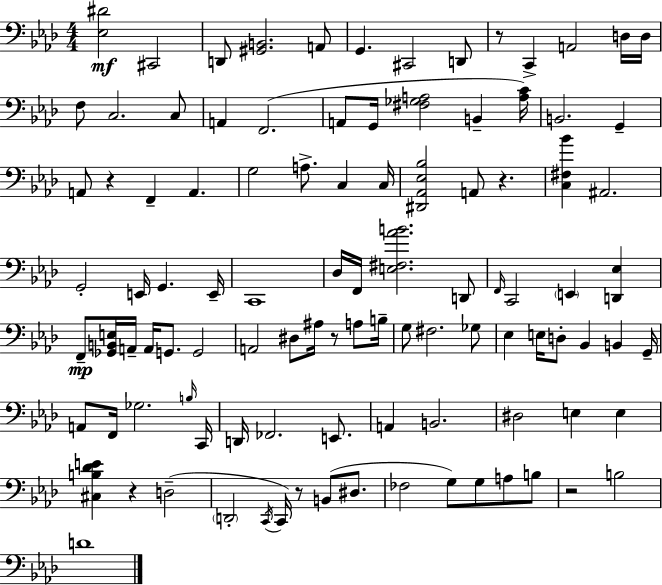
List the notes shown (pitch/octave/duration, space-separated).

[Eb3,D#4]/h C#2/h D2/e [G#2,B2]/h. A2/e G2/q. C#2/h D2/e R/e C2/q A2/h D3/s D3/s F3/e C3/h. C3/e A2/q F2/h. A2/e G2/s [F#3,Gb3,A3]/h B2/q [A3,C4]/s B2/h. G2/q A2/e R/q F2/q A2/q. G3/h A3/e. C3/q C3/s [D#2,Ab2,Eb3,Bb3]/h A2/e R/q. [C3,F#3,Bb4]/q A#2/h. G2/h E2/s G2/q. E2/s C2/w Db3/s F2/s [E3,F#3,Ab4,B4]/h. D2/e {F2/s} C2/h E2/q [D2,Eb3]/q F2/e [Gb2,B2,E3]/s A2/s A2/s G2/e. G2/h A2/h D#3/e A#3/s R/e A3/e B3/s G3/e F#3/h. Gb3/e Eb3/q E3/s D3/e Bb2/q B2/q G2/s A2/e F2/s Gb3/h. {B3/s} C2/s D2/s Fb2/h. E2/e. A2/q B2/h. D#3/h E3/q E3/q [C#3,B3,Db4,E4]/q R/q D3/h D2/h {C2/s} C2/s R/e B2/e D#3/e. Fb3/h G3/e G3/e A3/e B3/e R/h B3/h D4/w